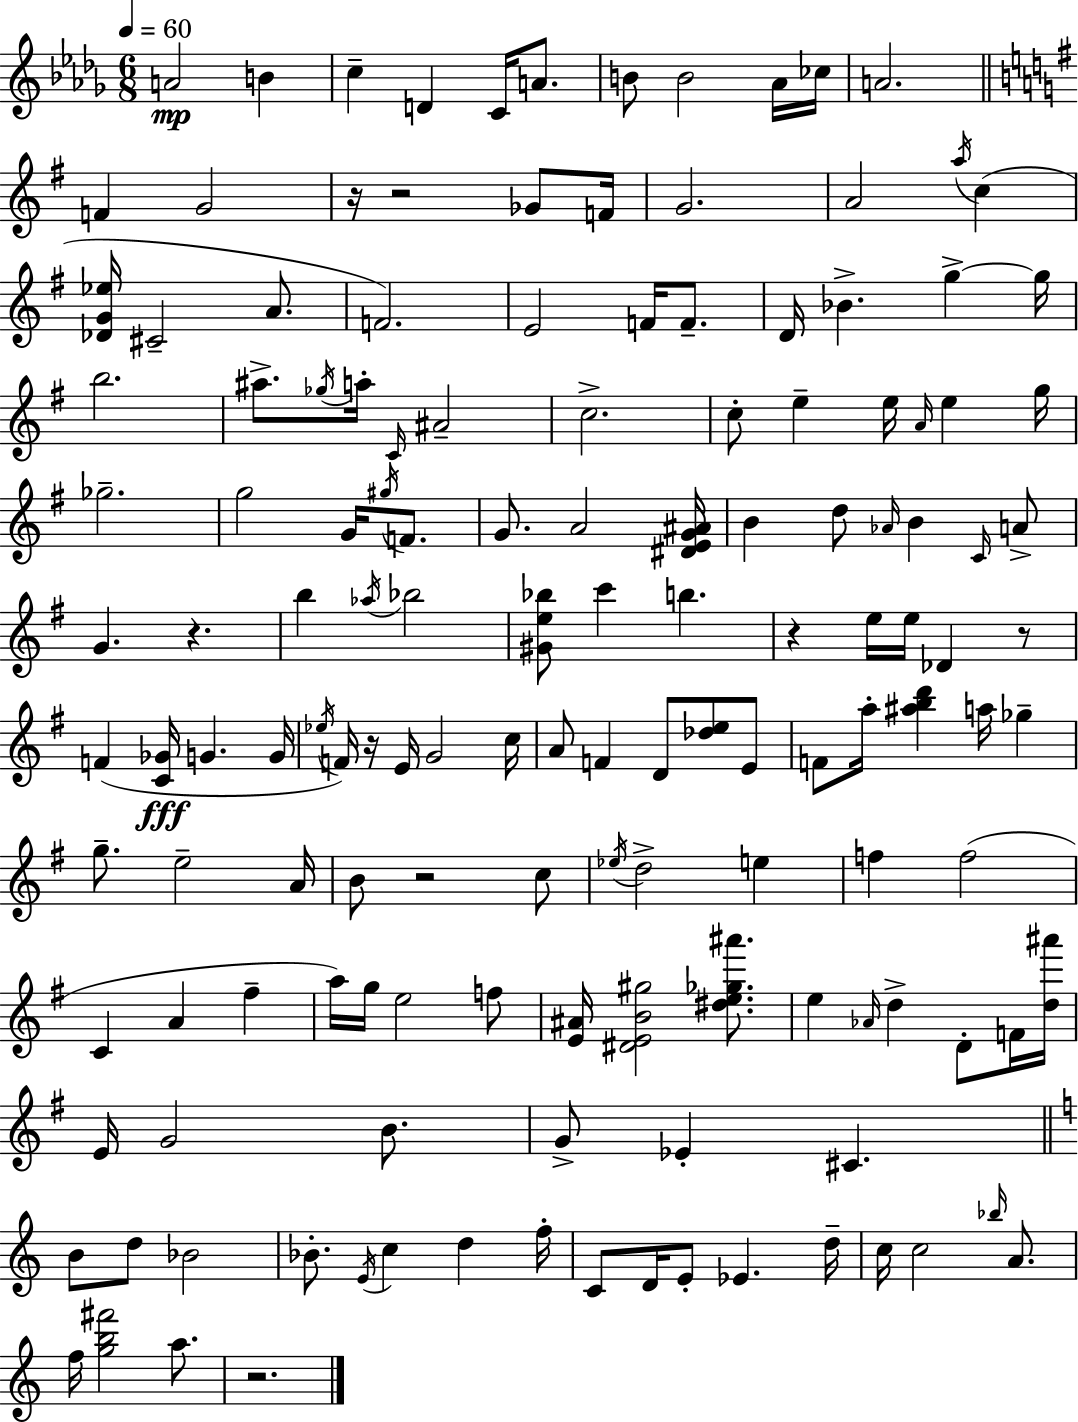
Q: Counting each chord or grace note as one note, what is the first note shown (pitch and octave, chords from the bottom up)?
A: A4